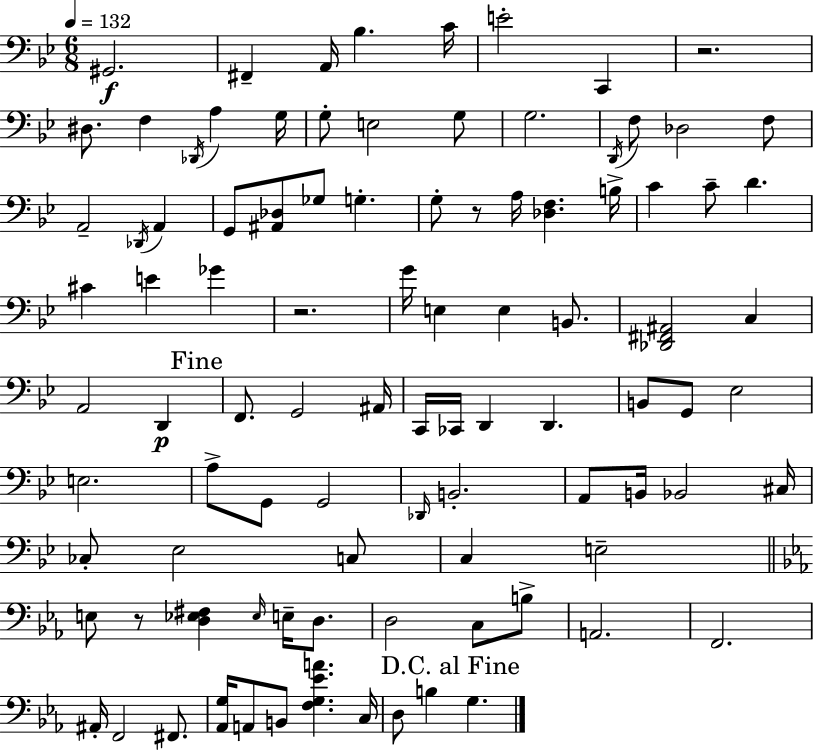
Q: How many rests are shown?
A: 4